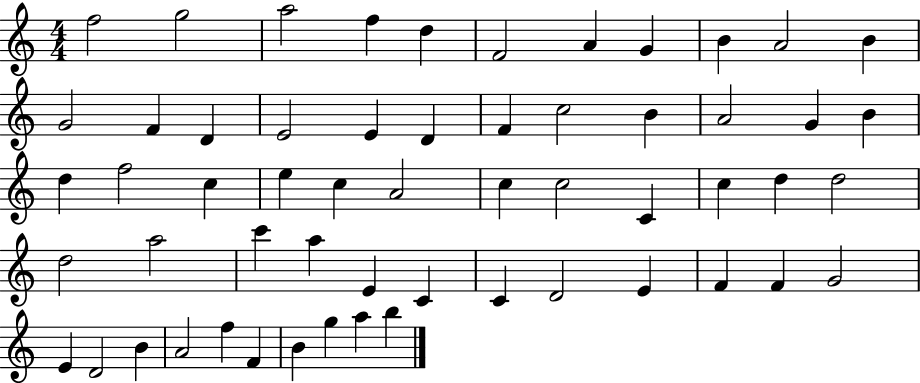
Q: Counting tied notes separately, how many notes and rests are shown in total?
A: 57